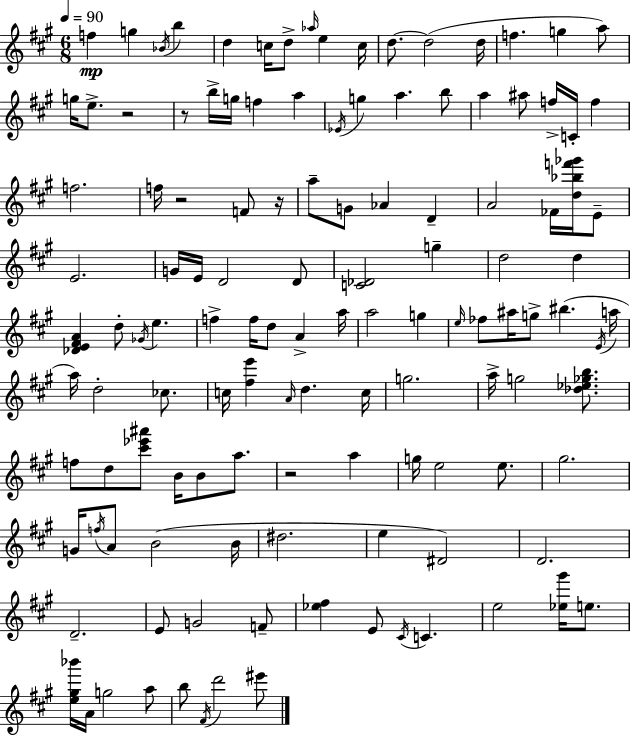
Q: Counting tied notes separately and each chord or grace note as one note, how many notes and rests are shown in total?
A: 125